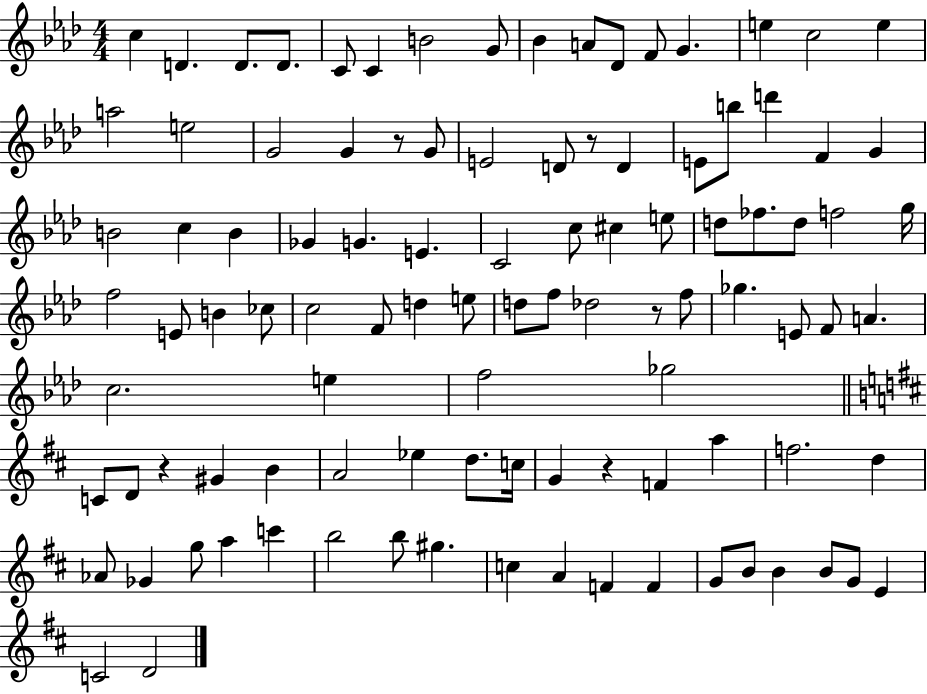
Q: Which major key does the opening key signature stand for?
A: Ab major